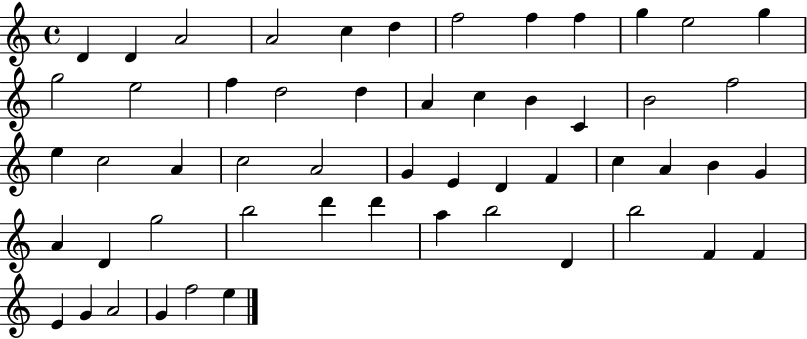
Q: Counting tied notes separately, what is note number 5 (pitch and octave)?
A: C5